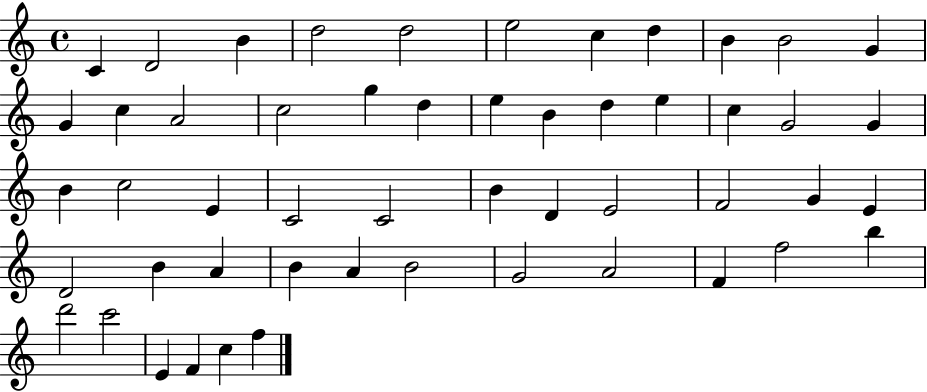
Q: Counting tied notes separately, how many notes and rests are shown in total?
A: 52